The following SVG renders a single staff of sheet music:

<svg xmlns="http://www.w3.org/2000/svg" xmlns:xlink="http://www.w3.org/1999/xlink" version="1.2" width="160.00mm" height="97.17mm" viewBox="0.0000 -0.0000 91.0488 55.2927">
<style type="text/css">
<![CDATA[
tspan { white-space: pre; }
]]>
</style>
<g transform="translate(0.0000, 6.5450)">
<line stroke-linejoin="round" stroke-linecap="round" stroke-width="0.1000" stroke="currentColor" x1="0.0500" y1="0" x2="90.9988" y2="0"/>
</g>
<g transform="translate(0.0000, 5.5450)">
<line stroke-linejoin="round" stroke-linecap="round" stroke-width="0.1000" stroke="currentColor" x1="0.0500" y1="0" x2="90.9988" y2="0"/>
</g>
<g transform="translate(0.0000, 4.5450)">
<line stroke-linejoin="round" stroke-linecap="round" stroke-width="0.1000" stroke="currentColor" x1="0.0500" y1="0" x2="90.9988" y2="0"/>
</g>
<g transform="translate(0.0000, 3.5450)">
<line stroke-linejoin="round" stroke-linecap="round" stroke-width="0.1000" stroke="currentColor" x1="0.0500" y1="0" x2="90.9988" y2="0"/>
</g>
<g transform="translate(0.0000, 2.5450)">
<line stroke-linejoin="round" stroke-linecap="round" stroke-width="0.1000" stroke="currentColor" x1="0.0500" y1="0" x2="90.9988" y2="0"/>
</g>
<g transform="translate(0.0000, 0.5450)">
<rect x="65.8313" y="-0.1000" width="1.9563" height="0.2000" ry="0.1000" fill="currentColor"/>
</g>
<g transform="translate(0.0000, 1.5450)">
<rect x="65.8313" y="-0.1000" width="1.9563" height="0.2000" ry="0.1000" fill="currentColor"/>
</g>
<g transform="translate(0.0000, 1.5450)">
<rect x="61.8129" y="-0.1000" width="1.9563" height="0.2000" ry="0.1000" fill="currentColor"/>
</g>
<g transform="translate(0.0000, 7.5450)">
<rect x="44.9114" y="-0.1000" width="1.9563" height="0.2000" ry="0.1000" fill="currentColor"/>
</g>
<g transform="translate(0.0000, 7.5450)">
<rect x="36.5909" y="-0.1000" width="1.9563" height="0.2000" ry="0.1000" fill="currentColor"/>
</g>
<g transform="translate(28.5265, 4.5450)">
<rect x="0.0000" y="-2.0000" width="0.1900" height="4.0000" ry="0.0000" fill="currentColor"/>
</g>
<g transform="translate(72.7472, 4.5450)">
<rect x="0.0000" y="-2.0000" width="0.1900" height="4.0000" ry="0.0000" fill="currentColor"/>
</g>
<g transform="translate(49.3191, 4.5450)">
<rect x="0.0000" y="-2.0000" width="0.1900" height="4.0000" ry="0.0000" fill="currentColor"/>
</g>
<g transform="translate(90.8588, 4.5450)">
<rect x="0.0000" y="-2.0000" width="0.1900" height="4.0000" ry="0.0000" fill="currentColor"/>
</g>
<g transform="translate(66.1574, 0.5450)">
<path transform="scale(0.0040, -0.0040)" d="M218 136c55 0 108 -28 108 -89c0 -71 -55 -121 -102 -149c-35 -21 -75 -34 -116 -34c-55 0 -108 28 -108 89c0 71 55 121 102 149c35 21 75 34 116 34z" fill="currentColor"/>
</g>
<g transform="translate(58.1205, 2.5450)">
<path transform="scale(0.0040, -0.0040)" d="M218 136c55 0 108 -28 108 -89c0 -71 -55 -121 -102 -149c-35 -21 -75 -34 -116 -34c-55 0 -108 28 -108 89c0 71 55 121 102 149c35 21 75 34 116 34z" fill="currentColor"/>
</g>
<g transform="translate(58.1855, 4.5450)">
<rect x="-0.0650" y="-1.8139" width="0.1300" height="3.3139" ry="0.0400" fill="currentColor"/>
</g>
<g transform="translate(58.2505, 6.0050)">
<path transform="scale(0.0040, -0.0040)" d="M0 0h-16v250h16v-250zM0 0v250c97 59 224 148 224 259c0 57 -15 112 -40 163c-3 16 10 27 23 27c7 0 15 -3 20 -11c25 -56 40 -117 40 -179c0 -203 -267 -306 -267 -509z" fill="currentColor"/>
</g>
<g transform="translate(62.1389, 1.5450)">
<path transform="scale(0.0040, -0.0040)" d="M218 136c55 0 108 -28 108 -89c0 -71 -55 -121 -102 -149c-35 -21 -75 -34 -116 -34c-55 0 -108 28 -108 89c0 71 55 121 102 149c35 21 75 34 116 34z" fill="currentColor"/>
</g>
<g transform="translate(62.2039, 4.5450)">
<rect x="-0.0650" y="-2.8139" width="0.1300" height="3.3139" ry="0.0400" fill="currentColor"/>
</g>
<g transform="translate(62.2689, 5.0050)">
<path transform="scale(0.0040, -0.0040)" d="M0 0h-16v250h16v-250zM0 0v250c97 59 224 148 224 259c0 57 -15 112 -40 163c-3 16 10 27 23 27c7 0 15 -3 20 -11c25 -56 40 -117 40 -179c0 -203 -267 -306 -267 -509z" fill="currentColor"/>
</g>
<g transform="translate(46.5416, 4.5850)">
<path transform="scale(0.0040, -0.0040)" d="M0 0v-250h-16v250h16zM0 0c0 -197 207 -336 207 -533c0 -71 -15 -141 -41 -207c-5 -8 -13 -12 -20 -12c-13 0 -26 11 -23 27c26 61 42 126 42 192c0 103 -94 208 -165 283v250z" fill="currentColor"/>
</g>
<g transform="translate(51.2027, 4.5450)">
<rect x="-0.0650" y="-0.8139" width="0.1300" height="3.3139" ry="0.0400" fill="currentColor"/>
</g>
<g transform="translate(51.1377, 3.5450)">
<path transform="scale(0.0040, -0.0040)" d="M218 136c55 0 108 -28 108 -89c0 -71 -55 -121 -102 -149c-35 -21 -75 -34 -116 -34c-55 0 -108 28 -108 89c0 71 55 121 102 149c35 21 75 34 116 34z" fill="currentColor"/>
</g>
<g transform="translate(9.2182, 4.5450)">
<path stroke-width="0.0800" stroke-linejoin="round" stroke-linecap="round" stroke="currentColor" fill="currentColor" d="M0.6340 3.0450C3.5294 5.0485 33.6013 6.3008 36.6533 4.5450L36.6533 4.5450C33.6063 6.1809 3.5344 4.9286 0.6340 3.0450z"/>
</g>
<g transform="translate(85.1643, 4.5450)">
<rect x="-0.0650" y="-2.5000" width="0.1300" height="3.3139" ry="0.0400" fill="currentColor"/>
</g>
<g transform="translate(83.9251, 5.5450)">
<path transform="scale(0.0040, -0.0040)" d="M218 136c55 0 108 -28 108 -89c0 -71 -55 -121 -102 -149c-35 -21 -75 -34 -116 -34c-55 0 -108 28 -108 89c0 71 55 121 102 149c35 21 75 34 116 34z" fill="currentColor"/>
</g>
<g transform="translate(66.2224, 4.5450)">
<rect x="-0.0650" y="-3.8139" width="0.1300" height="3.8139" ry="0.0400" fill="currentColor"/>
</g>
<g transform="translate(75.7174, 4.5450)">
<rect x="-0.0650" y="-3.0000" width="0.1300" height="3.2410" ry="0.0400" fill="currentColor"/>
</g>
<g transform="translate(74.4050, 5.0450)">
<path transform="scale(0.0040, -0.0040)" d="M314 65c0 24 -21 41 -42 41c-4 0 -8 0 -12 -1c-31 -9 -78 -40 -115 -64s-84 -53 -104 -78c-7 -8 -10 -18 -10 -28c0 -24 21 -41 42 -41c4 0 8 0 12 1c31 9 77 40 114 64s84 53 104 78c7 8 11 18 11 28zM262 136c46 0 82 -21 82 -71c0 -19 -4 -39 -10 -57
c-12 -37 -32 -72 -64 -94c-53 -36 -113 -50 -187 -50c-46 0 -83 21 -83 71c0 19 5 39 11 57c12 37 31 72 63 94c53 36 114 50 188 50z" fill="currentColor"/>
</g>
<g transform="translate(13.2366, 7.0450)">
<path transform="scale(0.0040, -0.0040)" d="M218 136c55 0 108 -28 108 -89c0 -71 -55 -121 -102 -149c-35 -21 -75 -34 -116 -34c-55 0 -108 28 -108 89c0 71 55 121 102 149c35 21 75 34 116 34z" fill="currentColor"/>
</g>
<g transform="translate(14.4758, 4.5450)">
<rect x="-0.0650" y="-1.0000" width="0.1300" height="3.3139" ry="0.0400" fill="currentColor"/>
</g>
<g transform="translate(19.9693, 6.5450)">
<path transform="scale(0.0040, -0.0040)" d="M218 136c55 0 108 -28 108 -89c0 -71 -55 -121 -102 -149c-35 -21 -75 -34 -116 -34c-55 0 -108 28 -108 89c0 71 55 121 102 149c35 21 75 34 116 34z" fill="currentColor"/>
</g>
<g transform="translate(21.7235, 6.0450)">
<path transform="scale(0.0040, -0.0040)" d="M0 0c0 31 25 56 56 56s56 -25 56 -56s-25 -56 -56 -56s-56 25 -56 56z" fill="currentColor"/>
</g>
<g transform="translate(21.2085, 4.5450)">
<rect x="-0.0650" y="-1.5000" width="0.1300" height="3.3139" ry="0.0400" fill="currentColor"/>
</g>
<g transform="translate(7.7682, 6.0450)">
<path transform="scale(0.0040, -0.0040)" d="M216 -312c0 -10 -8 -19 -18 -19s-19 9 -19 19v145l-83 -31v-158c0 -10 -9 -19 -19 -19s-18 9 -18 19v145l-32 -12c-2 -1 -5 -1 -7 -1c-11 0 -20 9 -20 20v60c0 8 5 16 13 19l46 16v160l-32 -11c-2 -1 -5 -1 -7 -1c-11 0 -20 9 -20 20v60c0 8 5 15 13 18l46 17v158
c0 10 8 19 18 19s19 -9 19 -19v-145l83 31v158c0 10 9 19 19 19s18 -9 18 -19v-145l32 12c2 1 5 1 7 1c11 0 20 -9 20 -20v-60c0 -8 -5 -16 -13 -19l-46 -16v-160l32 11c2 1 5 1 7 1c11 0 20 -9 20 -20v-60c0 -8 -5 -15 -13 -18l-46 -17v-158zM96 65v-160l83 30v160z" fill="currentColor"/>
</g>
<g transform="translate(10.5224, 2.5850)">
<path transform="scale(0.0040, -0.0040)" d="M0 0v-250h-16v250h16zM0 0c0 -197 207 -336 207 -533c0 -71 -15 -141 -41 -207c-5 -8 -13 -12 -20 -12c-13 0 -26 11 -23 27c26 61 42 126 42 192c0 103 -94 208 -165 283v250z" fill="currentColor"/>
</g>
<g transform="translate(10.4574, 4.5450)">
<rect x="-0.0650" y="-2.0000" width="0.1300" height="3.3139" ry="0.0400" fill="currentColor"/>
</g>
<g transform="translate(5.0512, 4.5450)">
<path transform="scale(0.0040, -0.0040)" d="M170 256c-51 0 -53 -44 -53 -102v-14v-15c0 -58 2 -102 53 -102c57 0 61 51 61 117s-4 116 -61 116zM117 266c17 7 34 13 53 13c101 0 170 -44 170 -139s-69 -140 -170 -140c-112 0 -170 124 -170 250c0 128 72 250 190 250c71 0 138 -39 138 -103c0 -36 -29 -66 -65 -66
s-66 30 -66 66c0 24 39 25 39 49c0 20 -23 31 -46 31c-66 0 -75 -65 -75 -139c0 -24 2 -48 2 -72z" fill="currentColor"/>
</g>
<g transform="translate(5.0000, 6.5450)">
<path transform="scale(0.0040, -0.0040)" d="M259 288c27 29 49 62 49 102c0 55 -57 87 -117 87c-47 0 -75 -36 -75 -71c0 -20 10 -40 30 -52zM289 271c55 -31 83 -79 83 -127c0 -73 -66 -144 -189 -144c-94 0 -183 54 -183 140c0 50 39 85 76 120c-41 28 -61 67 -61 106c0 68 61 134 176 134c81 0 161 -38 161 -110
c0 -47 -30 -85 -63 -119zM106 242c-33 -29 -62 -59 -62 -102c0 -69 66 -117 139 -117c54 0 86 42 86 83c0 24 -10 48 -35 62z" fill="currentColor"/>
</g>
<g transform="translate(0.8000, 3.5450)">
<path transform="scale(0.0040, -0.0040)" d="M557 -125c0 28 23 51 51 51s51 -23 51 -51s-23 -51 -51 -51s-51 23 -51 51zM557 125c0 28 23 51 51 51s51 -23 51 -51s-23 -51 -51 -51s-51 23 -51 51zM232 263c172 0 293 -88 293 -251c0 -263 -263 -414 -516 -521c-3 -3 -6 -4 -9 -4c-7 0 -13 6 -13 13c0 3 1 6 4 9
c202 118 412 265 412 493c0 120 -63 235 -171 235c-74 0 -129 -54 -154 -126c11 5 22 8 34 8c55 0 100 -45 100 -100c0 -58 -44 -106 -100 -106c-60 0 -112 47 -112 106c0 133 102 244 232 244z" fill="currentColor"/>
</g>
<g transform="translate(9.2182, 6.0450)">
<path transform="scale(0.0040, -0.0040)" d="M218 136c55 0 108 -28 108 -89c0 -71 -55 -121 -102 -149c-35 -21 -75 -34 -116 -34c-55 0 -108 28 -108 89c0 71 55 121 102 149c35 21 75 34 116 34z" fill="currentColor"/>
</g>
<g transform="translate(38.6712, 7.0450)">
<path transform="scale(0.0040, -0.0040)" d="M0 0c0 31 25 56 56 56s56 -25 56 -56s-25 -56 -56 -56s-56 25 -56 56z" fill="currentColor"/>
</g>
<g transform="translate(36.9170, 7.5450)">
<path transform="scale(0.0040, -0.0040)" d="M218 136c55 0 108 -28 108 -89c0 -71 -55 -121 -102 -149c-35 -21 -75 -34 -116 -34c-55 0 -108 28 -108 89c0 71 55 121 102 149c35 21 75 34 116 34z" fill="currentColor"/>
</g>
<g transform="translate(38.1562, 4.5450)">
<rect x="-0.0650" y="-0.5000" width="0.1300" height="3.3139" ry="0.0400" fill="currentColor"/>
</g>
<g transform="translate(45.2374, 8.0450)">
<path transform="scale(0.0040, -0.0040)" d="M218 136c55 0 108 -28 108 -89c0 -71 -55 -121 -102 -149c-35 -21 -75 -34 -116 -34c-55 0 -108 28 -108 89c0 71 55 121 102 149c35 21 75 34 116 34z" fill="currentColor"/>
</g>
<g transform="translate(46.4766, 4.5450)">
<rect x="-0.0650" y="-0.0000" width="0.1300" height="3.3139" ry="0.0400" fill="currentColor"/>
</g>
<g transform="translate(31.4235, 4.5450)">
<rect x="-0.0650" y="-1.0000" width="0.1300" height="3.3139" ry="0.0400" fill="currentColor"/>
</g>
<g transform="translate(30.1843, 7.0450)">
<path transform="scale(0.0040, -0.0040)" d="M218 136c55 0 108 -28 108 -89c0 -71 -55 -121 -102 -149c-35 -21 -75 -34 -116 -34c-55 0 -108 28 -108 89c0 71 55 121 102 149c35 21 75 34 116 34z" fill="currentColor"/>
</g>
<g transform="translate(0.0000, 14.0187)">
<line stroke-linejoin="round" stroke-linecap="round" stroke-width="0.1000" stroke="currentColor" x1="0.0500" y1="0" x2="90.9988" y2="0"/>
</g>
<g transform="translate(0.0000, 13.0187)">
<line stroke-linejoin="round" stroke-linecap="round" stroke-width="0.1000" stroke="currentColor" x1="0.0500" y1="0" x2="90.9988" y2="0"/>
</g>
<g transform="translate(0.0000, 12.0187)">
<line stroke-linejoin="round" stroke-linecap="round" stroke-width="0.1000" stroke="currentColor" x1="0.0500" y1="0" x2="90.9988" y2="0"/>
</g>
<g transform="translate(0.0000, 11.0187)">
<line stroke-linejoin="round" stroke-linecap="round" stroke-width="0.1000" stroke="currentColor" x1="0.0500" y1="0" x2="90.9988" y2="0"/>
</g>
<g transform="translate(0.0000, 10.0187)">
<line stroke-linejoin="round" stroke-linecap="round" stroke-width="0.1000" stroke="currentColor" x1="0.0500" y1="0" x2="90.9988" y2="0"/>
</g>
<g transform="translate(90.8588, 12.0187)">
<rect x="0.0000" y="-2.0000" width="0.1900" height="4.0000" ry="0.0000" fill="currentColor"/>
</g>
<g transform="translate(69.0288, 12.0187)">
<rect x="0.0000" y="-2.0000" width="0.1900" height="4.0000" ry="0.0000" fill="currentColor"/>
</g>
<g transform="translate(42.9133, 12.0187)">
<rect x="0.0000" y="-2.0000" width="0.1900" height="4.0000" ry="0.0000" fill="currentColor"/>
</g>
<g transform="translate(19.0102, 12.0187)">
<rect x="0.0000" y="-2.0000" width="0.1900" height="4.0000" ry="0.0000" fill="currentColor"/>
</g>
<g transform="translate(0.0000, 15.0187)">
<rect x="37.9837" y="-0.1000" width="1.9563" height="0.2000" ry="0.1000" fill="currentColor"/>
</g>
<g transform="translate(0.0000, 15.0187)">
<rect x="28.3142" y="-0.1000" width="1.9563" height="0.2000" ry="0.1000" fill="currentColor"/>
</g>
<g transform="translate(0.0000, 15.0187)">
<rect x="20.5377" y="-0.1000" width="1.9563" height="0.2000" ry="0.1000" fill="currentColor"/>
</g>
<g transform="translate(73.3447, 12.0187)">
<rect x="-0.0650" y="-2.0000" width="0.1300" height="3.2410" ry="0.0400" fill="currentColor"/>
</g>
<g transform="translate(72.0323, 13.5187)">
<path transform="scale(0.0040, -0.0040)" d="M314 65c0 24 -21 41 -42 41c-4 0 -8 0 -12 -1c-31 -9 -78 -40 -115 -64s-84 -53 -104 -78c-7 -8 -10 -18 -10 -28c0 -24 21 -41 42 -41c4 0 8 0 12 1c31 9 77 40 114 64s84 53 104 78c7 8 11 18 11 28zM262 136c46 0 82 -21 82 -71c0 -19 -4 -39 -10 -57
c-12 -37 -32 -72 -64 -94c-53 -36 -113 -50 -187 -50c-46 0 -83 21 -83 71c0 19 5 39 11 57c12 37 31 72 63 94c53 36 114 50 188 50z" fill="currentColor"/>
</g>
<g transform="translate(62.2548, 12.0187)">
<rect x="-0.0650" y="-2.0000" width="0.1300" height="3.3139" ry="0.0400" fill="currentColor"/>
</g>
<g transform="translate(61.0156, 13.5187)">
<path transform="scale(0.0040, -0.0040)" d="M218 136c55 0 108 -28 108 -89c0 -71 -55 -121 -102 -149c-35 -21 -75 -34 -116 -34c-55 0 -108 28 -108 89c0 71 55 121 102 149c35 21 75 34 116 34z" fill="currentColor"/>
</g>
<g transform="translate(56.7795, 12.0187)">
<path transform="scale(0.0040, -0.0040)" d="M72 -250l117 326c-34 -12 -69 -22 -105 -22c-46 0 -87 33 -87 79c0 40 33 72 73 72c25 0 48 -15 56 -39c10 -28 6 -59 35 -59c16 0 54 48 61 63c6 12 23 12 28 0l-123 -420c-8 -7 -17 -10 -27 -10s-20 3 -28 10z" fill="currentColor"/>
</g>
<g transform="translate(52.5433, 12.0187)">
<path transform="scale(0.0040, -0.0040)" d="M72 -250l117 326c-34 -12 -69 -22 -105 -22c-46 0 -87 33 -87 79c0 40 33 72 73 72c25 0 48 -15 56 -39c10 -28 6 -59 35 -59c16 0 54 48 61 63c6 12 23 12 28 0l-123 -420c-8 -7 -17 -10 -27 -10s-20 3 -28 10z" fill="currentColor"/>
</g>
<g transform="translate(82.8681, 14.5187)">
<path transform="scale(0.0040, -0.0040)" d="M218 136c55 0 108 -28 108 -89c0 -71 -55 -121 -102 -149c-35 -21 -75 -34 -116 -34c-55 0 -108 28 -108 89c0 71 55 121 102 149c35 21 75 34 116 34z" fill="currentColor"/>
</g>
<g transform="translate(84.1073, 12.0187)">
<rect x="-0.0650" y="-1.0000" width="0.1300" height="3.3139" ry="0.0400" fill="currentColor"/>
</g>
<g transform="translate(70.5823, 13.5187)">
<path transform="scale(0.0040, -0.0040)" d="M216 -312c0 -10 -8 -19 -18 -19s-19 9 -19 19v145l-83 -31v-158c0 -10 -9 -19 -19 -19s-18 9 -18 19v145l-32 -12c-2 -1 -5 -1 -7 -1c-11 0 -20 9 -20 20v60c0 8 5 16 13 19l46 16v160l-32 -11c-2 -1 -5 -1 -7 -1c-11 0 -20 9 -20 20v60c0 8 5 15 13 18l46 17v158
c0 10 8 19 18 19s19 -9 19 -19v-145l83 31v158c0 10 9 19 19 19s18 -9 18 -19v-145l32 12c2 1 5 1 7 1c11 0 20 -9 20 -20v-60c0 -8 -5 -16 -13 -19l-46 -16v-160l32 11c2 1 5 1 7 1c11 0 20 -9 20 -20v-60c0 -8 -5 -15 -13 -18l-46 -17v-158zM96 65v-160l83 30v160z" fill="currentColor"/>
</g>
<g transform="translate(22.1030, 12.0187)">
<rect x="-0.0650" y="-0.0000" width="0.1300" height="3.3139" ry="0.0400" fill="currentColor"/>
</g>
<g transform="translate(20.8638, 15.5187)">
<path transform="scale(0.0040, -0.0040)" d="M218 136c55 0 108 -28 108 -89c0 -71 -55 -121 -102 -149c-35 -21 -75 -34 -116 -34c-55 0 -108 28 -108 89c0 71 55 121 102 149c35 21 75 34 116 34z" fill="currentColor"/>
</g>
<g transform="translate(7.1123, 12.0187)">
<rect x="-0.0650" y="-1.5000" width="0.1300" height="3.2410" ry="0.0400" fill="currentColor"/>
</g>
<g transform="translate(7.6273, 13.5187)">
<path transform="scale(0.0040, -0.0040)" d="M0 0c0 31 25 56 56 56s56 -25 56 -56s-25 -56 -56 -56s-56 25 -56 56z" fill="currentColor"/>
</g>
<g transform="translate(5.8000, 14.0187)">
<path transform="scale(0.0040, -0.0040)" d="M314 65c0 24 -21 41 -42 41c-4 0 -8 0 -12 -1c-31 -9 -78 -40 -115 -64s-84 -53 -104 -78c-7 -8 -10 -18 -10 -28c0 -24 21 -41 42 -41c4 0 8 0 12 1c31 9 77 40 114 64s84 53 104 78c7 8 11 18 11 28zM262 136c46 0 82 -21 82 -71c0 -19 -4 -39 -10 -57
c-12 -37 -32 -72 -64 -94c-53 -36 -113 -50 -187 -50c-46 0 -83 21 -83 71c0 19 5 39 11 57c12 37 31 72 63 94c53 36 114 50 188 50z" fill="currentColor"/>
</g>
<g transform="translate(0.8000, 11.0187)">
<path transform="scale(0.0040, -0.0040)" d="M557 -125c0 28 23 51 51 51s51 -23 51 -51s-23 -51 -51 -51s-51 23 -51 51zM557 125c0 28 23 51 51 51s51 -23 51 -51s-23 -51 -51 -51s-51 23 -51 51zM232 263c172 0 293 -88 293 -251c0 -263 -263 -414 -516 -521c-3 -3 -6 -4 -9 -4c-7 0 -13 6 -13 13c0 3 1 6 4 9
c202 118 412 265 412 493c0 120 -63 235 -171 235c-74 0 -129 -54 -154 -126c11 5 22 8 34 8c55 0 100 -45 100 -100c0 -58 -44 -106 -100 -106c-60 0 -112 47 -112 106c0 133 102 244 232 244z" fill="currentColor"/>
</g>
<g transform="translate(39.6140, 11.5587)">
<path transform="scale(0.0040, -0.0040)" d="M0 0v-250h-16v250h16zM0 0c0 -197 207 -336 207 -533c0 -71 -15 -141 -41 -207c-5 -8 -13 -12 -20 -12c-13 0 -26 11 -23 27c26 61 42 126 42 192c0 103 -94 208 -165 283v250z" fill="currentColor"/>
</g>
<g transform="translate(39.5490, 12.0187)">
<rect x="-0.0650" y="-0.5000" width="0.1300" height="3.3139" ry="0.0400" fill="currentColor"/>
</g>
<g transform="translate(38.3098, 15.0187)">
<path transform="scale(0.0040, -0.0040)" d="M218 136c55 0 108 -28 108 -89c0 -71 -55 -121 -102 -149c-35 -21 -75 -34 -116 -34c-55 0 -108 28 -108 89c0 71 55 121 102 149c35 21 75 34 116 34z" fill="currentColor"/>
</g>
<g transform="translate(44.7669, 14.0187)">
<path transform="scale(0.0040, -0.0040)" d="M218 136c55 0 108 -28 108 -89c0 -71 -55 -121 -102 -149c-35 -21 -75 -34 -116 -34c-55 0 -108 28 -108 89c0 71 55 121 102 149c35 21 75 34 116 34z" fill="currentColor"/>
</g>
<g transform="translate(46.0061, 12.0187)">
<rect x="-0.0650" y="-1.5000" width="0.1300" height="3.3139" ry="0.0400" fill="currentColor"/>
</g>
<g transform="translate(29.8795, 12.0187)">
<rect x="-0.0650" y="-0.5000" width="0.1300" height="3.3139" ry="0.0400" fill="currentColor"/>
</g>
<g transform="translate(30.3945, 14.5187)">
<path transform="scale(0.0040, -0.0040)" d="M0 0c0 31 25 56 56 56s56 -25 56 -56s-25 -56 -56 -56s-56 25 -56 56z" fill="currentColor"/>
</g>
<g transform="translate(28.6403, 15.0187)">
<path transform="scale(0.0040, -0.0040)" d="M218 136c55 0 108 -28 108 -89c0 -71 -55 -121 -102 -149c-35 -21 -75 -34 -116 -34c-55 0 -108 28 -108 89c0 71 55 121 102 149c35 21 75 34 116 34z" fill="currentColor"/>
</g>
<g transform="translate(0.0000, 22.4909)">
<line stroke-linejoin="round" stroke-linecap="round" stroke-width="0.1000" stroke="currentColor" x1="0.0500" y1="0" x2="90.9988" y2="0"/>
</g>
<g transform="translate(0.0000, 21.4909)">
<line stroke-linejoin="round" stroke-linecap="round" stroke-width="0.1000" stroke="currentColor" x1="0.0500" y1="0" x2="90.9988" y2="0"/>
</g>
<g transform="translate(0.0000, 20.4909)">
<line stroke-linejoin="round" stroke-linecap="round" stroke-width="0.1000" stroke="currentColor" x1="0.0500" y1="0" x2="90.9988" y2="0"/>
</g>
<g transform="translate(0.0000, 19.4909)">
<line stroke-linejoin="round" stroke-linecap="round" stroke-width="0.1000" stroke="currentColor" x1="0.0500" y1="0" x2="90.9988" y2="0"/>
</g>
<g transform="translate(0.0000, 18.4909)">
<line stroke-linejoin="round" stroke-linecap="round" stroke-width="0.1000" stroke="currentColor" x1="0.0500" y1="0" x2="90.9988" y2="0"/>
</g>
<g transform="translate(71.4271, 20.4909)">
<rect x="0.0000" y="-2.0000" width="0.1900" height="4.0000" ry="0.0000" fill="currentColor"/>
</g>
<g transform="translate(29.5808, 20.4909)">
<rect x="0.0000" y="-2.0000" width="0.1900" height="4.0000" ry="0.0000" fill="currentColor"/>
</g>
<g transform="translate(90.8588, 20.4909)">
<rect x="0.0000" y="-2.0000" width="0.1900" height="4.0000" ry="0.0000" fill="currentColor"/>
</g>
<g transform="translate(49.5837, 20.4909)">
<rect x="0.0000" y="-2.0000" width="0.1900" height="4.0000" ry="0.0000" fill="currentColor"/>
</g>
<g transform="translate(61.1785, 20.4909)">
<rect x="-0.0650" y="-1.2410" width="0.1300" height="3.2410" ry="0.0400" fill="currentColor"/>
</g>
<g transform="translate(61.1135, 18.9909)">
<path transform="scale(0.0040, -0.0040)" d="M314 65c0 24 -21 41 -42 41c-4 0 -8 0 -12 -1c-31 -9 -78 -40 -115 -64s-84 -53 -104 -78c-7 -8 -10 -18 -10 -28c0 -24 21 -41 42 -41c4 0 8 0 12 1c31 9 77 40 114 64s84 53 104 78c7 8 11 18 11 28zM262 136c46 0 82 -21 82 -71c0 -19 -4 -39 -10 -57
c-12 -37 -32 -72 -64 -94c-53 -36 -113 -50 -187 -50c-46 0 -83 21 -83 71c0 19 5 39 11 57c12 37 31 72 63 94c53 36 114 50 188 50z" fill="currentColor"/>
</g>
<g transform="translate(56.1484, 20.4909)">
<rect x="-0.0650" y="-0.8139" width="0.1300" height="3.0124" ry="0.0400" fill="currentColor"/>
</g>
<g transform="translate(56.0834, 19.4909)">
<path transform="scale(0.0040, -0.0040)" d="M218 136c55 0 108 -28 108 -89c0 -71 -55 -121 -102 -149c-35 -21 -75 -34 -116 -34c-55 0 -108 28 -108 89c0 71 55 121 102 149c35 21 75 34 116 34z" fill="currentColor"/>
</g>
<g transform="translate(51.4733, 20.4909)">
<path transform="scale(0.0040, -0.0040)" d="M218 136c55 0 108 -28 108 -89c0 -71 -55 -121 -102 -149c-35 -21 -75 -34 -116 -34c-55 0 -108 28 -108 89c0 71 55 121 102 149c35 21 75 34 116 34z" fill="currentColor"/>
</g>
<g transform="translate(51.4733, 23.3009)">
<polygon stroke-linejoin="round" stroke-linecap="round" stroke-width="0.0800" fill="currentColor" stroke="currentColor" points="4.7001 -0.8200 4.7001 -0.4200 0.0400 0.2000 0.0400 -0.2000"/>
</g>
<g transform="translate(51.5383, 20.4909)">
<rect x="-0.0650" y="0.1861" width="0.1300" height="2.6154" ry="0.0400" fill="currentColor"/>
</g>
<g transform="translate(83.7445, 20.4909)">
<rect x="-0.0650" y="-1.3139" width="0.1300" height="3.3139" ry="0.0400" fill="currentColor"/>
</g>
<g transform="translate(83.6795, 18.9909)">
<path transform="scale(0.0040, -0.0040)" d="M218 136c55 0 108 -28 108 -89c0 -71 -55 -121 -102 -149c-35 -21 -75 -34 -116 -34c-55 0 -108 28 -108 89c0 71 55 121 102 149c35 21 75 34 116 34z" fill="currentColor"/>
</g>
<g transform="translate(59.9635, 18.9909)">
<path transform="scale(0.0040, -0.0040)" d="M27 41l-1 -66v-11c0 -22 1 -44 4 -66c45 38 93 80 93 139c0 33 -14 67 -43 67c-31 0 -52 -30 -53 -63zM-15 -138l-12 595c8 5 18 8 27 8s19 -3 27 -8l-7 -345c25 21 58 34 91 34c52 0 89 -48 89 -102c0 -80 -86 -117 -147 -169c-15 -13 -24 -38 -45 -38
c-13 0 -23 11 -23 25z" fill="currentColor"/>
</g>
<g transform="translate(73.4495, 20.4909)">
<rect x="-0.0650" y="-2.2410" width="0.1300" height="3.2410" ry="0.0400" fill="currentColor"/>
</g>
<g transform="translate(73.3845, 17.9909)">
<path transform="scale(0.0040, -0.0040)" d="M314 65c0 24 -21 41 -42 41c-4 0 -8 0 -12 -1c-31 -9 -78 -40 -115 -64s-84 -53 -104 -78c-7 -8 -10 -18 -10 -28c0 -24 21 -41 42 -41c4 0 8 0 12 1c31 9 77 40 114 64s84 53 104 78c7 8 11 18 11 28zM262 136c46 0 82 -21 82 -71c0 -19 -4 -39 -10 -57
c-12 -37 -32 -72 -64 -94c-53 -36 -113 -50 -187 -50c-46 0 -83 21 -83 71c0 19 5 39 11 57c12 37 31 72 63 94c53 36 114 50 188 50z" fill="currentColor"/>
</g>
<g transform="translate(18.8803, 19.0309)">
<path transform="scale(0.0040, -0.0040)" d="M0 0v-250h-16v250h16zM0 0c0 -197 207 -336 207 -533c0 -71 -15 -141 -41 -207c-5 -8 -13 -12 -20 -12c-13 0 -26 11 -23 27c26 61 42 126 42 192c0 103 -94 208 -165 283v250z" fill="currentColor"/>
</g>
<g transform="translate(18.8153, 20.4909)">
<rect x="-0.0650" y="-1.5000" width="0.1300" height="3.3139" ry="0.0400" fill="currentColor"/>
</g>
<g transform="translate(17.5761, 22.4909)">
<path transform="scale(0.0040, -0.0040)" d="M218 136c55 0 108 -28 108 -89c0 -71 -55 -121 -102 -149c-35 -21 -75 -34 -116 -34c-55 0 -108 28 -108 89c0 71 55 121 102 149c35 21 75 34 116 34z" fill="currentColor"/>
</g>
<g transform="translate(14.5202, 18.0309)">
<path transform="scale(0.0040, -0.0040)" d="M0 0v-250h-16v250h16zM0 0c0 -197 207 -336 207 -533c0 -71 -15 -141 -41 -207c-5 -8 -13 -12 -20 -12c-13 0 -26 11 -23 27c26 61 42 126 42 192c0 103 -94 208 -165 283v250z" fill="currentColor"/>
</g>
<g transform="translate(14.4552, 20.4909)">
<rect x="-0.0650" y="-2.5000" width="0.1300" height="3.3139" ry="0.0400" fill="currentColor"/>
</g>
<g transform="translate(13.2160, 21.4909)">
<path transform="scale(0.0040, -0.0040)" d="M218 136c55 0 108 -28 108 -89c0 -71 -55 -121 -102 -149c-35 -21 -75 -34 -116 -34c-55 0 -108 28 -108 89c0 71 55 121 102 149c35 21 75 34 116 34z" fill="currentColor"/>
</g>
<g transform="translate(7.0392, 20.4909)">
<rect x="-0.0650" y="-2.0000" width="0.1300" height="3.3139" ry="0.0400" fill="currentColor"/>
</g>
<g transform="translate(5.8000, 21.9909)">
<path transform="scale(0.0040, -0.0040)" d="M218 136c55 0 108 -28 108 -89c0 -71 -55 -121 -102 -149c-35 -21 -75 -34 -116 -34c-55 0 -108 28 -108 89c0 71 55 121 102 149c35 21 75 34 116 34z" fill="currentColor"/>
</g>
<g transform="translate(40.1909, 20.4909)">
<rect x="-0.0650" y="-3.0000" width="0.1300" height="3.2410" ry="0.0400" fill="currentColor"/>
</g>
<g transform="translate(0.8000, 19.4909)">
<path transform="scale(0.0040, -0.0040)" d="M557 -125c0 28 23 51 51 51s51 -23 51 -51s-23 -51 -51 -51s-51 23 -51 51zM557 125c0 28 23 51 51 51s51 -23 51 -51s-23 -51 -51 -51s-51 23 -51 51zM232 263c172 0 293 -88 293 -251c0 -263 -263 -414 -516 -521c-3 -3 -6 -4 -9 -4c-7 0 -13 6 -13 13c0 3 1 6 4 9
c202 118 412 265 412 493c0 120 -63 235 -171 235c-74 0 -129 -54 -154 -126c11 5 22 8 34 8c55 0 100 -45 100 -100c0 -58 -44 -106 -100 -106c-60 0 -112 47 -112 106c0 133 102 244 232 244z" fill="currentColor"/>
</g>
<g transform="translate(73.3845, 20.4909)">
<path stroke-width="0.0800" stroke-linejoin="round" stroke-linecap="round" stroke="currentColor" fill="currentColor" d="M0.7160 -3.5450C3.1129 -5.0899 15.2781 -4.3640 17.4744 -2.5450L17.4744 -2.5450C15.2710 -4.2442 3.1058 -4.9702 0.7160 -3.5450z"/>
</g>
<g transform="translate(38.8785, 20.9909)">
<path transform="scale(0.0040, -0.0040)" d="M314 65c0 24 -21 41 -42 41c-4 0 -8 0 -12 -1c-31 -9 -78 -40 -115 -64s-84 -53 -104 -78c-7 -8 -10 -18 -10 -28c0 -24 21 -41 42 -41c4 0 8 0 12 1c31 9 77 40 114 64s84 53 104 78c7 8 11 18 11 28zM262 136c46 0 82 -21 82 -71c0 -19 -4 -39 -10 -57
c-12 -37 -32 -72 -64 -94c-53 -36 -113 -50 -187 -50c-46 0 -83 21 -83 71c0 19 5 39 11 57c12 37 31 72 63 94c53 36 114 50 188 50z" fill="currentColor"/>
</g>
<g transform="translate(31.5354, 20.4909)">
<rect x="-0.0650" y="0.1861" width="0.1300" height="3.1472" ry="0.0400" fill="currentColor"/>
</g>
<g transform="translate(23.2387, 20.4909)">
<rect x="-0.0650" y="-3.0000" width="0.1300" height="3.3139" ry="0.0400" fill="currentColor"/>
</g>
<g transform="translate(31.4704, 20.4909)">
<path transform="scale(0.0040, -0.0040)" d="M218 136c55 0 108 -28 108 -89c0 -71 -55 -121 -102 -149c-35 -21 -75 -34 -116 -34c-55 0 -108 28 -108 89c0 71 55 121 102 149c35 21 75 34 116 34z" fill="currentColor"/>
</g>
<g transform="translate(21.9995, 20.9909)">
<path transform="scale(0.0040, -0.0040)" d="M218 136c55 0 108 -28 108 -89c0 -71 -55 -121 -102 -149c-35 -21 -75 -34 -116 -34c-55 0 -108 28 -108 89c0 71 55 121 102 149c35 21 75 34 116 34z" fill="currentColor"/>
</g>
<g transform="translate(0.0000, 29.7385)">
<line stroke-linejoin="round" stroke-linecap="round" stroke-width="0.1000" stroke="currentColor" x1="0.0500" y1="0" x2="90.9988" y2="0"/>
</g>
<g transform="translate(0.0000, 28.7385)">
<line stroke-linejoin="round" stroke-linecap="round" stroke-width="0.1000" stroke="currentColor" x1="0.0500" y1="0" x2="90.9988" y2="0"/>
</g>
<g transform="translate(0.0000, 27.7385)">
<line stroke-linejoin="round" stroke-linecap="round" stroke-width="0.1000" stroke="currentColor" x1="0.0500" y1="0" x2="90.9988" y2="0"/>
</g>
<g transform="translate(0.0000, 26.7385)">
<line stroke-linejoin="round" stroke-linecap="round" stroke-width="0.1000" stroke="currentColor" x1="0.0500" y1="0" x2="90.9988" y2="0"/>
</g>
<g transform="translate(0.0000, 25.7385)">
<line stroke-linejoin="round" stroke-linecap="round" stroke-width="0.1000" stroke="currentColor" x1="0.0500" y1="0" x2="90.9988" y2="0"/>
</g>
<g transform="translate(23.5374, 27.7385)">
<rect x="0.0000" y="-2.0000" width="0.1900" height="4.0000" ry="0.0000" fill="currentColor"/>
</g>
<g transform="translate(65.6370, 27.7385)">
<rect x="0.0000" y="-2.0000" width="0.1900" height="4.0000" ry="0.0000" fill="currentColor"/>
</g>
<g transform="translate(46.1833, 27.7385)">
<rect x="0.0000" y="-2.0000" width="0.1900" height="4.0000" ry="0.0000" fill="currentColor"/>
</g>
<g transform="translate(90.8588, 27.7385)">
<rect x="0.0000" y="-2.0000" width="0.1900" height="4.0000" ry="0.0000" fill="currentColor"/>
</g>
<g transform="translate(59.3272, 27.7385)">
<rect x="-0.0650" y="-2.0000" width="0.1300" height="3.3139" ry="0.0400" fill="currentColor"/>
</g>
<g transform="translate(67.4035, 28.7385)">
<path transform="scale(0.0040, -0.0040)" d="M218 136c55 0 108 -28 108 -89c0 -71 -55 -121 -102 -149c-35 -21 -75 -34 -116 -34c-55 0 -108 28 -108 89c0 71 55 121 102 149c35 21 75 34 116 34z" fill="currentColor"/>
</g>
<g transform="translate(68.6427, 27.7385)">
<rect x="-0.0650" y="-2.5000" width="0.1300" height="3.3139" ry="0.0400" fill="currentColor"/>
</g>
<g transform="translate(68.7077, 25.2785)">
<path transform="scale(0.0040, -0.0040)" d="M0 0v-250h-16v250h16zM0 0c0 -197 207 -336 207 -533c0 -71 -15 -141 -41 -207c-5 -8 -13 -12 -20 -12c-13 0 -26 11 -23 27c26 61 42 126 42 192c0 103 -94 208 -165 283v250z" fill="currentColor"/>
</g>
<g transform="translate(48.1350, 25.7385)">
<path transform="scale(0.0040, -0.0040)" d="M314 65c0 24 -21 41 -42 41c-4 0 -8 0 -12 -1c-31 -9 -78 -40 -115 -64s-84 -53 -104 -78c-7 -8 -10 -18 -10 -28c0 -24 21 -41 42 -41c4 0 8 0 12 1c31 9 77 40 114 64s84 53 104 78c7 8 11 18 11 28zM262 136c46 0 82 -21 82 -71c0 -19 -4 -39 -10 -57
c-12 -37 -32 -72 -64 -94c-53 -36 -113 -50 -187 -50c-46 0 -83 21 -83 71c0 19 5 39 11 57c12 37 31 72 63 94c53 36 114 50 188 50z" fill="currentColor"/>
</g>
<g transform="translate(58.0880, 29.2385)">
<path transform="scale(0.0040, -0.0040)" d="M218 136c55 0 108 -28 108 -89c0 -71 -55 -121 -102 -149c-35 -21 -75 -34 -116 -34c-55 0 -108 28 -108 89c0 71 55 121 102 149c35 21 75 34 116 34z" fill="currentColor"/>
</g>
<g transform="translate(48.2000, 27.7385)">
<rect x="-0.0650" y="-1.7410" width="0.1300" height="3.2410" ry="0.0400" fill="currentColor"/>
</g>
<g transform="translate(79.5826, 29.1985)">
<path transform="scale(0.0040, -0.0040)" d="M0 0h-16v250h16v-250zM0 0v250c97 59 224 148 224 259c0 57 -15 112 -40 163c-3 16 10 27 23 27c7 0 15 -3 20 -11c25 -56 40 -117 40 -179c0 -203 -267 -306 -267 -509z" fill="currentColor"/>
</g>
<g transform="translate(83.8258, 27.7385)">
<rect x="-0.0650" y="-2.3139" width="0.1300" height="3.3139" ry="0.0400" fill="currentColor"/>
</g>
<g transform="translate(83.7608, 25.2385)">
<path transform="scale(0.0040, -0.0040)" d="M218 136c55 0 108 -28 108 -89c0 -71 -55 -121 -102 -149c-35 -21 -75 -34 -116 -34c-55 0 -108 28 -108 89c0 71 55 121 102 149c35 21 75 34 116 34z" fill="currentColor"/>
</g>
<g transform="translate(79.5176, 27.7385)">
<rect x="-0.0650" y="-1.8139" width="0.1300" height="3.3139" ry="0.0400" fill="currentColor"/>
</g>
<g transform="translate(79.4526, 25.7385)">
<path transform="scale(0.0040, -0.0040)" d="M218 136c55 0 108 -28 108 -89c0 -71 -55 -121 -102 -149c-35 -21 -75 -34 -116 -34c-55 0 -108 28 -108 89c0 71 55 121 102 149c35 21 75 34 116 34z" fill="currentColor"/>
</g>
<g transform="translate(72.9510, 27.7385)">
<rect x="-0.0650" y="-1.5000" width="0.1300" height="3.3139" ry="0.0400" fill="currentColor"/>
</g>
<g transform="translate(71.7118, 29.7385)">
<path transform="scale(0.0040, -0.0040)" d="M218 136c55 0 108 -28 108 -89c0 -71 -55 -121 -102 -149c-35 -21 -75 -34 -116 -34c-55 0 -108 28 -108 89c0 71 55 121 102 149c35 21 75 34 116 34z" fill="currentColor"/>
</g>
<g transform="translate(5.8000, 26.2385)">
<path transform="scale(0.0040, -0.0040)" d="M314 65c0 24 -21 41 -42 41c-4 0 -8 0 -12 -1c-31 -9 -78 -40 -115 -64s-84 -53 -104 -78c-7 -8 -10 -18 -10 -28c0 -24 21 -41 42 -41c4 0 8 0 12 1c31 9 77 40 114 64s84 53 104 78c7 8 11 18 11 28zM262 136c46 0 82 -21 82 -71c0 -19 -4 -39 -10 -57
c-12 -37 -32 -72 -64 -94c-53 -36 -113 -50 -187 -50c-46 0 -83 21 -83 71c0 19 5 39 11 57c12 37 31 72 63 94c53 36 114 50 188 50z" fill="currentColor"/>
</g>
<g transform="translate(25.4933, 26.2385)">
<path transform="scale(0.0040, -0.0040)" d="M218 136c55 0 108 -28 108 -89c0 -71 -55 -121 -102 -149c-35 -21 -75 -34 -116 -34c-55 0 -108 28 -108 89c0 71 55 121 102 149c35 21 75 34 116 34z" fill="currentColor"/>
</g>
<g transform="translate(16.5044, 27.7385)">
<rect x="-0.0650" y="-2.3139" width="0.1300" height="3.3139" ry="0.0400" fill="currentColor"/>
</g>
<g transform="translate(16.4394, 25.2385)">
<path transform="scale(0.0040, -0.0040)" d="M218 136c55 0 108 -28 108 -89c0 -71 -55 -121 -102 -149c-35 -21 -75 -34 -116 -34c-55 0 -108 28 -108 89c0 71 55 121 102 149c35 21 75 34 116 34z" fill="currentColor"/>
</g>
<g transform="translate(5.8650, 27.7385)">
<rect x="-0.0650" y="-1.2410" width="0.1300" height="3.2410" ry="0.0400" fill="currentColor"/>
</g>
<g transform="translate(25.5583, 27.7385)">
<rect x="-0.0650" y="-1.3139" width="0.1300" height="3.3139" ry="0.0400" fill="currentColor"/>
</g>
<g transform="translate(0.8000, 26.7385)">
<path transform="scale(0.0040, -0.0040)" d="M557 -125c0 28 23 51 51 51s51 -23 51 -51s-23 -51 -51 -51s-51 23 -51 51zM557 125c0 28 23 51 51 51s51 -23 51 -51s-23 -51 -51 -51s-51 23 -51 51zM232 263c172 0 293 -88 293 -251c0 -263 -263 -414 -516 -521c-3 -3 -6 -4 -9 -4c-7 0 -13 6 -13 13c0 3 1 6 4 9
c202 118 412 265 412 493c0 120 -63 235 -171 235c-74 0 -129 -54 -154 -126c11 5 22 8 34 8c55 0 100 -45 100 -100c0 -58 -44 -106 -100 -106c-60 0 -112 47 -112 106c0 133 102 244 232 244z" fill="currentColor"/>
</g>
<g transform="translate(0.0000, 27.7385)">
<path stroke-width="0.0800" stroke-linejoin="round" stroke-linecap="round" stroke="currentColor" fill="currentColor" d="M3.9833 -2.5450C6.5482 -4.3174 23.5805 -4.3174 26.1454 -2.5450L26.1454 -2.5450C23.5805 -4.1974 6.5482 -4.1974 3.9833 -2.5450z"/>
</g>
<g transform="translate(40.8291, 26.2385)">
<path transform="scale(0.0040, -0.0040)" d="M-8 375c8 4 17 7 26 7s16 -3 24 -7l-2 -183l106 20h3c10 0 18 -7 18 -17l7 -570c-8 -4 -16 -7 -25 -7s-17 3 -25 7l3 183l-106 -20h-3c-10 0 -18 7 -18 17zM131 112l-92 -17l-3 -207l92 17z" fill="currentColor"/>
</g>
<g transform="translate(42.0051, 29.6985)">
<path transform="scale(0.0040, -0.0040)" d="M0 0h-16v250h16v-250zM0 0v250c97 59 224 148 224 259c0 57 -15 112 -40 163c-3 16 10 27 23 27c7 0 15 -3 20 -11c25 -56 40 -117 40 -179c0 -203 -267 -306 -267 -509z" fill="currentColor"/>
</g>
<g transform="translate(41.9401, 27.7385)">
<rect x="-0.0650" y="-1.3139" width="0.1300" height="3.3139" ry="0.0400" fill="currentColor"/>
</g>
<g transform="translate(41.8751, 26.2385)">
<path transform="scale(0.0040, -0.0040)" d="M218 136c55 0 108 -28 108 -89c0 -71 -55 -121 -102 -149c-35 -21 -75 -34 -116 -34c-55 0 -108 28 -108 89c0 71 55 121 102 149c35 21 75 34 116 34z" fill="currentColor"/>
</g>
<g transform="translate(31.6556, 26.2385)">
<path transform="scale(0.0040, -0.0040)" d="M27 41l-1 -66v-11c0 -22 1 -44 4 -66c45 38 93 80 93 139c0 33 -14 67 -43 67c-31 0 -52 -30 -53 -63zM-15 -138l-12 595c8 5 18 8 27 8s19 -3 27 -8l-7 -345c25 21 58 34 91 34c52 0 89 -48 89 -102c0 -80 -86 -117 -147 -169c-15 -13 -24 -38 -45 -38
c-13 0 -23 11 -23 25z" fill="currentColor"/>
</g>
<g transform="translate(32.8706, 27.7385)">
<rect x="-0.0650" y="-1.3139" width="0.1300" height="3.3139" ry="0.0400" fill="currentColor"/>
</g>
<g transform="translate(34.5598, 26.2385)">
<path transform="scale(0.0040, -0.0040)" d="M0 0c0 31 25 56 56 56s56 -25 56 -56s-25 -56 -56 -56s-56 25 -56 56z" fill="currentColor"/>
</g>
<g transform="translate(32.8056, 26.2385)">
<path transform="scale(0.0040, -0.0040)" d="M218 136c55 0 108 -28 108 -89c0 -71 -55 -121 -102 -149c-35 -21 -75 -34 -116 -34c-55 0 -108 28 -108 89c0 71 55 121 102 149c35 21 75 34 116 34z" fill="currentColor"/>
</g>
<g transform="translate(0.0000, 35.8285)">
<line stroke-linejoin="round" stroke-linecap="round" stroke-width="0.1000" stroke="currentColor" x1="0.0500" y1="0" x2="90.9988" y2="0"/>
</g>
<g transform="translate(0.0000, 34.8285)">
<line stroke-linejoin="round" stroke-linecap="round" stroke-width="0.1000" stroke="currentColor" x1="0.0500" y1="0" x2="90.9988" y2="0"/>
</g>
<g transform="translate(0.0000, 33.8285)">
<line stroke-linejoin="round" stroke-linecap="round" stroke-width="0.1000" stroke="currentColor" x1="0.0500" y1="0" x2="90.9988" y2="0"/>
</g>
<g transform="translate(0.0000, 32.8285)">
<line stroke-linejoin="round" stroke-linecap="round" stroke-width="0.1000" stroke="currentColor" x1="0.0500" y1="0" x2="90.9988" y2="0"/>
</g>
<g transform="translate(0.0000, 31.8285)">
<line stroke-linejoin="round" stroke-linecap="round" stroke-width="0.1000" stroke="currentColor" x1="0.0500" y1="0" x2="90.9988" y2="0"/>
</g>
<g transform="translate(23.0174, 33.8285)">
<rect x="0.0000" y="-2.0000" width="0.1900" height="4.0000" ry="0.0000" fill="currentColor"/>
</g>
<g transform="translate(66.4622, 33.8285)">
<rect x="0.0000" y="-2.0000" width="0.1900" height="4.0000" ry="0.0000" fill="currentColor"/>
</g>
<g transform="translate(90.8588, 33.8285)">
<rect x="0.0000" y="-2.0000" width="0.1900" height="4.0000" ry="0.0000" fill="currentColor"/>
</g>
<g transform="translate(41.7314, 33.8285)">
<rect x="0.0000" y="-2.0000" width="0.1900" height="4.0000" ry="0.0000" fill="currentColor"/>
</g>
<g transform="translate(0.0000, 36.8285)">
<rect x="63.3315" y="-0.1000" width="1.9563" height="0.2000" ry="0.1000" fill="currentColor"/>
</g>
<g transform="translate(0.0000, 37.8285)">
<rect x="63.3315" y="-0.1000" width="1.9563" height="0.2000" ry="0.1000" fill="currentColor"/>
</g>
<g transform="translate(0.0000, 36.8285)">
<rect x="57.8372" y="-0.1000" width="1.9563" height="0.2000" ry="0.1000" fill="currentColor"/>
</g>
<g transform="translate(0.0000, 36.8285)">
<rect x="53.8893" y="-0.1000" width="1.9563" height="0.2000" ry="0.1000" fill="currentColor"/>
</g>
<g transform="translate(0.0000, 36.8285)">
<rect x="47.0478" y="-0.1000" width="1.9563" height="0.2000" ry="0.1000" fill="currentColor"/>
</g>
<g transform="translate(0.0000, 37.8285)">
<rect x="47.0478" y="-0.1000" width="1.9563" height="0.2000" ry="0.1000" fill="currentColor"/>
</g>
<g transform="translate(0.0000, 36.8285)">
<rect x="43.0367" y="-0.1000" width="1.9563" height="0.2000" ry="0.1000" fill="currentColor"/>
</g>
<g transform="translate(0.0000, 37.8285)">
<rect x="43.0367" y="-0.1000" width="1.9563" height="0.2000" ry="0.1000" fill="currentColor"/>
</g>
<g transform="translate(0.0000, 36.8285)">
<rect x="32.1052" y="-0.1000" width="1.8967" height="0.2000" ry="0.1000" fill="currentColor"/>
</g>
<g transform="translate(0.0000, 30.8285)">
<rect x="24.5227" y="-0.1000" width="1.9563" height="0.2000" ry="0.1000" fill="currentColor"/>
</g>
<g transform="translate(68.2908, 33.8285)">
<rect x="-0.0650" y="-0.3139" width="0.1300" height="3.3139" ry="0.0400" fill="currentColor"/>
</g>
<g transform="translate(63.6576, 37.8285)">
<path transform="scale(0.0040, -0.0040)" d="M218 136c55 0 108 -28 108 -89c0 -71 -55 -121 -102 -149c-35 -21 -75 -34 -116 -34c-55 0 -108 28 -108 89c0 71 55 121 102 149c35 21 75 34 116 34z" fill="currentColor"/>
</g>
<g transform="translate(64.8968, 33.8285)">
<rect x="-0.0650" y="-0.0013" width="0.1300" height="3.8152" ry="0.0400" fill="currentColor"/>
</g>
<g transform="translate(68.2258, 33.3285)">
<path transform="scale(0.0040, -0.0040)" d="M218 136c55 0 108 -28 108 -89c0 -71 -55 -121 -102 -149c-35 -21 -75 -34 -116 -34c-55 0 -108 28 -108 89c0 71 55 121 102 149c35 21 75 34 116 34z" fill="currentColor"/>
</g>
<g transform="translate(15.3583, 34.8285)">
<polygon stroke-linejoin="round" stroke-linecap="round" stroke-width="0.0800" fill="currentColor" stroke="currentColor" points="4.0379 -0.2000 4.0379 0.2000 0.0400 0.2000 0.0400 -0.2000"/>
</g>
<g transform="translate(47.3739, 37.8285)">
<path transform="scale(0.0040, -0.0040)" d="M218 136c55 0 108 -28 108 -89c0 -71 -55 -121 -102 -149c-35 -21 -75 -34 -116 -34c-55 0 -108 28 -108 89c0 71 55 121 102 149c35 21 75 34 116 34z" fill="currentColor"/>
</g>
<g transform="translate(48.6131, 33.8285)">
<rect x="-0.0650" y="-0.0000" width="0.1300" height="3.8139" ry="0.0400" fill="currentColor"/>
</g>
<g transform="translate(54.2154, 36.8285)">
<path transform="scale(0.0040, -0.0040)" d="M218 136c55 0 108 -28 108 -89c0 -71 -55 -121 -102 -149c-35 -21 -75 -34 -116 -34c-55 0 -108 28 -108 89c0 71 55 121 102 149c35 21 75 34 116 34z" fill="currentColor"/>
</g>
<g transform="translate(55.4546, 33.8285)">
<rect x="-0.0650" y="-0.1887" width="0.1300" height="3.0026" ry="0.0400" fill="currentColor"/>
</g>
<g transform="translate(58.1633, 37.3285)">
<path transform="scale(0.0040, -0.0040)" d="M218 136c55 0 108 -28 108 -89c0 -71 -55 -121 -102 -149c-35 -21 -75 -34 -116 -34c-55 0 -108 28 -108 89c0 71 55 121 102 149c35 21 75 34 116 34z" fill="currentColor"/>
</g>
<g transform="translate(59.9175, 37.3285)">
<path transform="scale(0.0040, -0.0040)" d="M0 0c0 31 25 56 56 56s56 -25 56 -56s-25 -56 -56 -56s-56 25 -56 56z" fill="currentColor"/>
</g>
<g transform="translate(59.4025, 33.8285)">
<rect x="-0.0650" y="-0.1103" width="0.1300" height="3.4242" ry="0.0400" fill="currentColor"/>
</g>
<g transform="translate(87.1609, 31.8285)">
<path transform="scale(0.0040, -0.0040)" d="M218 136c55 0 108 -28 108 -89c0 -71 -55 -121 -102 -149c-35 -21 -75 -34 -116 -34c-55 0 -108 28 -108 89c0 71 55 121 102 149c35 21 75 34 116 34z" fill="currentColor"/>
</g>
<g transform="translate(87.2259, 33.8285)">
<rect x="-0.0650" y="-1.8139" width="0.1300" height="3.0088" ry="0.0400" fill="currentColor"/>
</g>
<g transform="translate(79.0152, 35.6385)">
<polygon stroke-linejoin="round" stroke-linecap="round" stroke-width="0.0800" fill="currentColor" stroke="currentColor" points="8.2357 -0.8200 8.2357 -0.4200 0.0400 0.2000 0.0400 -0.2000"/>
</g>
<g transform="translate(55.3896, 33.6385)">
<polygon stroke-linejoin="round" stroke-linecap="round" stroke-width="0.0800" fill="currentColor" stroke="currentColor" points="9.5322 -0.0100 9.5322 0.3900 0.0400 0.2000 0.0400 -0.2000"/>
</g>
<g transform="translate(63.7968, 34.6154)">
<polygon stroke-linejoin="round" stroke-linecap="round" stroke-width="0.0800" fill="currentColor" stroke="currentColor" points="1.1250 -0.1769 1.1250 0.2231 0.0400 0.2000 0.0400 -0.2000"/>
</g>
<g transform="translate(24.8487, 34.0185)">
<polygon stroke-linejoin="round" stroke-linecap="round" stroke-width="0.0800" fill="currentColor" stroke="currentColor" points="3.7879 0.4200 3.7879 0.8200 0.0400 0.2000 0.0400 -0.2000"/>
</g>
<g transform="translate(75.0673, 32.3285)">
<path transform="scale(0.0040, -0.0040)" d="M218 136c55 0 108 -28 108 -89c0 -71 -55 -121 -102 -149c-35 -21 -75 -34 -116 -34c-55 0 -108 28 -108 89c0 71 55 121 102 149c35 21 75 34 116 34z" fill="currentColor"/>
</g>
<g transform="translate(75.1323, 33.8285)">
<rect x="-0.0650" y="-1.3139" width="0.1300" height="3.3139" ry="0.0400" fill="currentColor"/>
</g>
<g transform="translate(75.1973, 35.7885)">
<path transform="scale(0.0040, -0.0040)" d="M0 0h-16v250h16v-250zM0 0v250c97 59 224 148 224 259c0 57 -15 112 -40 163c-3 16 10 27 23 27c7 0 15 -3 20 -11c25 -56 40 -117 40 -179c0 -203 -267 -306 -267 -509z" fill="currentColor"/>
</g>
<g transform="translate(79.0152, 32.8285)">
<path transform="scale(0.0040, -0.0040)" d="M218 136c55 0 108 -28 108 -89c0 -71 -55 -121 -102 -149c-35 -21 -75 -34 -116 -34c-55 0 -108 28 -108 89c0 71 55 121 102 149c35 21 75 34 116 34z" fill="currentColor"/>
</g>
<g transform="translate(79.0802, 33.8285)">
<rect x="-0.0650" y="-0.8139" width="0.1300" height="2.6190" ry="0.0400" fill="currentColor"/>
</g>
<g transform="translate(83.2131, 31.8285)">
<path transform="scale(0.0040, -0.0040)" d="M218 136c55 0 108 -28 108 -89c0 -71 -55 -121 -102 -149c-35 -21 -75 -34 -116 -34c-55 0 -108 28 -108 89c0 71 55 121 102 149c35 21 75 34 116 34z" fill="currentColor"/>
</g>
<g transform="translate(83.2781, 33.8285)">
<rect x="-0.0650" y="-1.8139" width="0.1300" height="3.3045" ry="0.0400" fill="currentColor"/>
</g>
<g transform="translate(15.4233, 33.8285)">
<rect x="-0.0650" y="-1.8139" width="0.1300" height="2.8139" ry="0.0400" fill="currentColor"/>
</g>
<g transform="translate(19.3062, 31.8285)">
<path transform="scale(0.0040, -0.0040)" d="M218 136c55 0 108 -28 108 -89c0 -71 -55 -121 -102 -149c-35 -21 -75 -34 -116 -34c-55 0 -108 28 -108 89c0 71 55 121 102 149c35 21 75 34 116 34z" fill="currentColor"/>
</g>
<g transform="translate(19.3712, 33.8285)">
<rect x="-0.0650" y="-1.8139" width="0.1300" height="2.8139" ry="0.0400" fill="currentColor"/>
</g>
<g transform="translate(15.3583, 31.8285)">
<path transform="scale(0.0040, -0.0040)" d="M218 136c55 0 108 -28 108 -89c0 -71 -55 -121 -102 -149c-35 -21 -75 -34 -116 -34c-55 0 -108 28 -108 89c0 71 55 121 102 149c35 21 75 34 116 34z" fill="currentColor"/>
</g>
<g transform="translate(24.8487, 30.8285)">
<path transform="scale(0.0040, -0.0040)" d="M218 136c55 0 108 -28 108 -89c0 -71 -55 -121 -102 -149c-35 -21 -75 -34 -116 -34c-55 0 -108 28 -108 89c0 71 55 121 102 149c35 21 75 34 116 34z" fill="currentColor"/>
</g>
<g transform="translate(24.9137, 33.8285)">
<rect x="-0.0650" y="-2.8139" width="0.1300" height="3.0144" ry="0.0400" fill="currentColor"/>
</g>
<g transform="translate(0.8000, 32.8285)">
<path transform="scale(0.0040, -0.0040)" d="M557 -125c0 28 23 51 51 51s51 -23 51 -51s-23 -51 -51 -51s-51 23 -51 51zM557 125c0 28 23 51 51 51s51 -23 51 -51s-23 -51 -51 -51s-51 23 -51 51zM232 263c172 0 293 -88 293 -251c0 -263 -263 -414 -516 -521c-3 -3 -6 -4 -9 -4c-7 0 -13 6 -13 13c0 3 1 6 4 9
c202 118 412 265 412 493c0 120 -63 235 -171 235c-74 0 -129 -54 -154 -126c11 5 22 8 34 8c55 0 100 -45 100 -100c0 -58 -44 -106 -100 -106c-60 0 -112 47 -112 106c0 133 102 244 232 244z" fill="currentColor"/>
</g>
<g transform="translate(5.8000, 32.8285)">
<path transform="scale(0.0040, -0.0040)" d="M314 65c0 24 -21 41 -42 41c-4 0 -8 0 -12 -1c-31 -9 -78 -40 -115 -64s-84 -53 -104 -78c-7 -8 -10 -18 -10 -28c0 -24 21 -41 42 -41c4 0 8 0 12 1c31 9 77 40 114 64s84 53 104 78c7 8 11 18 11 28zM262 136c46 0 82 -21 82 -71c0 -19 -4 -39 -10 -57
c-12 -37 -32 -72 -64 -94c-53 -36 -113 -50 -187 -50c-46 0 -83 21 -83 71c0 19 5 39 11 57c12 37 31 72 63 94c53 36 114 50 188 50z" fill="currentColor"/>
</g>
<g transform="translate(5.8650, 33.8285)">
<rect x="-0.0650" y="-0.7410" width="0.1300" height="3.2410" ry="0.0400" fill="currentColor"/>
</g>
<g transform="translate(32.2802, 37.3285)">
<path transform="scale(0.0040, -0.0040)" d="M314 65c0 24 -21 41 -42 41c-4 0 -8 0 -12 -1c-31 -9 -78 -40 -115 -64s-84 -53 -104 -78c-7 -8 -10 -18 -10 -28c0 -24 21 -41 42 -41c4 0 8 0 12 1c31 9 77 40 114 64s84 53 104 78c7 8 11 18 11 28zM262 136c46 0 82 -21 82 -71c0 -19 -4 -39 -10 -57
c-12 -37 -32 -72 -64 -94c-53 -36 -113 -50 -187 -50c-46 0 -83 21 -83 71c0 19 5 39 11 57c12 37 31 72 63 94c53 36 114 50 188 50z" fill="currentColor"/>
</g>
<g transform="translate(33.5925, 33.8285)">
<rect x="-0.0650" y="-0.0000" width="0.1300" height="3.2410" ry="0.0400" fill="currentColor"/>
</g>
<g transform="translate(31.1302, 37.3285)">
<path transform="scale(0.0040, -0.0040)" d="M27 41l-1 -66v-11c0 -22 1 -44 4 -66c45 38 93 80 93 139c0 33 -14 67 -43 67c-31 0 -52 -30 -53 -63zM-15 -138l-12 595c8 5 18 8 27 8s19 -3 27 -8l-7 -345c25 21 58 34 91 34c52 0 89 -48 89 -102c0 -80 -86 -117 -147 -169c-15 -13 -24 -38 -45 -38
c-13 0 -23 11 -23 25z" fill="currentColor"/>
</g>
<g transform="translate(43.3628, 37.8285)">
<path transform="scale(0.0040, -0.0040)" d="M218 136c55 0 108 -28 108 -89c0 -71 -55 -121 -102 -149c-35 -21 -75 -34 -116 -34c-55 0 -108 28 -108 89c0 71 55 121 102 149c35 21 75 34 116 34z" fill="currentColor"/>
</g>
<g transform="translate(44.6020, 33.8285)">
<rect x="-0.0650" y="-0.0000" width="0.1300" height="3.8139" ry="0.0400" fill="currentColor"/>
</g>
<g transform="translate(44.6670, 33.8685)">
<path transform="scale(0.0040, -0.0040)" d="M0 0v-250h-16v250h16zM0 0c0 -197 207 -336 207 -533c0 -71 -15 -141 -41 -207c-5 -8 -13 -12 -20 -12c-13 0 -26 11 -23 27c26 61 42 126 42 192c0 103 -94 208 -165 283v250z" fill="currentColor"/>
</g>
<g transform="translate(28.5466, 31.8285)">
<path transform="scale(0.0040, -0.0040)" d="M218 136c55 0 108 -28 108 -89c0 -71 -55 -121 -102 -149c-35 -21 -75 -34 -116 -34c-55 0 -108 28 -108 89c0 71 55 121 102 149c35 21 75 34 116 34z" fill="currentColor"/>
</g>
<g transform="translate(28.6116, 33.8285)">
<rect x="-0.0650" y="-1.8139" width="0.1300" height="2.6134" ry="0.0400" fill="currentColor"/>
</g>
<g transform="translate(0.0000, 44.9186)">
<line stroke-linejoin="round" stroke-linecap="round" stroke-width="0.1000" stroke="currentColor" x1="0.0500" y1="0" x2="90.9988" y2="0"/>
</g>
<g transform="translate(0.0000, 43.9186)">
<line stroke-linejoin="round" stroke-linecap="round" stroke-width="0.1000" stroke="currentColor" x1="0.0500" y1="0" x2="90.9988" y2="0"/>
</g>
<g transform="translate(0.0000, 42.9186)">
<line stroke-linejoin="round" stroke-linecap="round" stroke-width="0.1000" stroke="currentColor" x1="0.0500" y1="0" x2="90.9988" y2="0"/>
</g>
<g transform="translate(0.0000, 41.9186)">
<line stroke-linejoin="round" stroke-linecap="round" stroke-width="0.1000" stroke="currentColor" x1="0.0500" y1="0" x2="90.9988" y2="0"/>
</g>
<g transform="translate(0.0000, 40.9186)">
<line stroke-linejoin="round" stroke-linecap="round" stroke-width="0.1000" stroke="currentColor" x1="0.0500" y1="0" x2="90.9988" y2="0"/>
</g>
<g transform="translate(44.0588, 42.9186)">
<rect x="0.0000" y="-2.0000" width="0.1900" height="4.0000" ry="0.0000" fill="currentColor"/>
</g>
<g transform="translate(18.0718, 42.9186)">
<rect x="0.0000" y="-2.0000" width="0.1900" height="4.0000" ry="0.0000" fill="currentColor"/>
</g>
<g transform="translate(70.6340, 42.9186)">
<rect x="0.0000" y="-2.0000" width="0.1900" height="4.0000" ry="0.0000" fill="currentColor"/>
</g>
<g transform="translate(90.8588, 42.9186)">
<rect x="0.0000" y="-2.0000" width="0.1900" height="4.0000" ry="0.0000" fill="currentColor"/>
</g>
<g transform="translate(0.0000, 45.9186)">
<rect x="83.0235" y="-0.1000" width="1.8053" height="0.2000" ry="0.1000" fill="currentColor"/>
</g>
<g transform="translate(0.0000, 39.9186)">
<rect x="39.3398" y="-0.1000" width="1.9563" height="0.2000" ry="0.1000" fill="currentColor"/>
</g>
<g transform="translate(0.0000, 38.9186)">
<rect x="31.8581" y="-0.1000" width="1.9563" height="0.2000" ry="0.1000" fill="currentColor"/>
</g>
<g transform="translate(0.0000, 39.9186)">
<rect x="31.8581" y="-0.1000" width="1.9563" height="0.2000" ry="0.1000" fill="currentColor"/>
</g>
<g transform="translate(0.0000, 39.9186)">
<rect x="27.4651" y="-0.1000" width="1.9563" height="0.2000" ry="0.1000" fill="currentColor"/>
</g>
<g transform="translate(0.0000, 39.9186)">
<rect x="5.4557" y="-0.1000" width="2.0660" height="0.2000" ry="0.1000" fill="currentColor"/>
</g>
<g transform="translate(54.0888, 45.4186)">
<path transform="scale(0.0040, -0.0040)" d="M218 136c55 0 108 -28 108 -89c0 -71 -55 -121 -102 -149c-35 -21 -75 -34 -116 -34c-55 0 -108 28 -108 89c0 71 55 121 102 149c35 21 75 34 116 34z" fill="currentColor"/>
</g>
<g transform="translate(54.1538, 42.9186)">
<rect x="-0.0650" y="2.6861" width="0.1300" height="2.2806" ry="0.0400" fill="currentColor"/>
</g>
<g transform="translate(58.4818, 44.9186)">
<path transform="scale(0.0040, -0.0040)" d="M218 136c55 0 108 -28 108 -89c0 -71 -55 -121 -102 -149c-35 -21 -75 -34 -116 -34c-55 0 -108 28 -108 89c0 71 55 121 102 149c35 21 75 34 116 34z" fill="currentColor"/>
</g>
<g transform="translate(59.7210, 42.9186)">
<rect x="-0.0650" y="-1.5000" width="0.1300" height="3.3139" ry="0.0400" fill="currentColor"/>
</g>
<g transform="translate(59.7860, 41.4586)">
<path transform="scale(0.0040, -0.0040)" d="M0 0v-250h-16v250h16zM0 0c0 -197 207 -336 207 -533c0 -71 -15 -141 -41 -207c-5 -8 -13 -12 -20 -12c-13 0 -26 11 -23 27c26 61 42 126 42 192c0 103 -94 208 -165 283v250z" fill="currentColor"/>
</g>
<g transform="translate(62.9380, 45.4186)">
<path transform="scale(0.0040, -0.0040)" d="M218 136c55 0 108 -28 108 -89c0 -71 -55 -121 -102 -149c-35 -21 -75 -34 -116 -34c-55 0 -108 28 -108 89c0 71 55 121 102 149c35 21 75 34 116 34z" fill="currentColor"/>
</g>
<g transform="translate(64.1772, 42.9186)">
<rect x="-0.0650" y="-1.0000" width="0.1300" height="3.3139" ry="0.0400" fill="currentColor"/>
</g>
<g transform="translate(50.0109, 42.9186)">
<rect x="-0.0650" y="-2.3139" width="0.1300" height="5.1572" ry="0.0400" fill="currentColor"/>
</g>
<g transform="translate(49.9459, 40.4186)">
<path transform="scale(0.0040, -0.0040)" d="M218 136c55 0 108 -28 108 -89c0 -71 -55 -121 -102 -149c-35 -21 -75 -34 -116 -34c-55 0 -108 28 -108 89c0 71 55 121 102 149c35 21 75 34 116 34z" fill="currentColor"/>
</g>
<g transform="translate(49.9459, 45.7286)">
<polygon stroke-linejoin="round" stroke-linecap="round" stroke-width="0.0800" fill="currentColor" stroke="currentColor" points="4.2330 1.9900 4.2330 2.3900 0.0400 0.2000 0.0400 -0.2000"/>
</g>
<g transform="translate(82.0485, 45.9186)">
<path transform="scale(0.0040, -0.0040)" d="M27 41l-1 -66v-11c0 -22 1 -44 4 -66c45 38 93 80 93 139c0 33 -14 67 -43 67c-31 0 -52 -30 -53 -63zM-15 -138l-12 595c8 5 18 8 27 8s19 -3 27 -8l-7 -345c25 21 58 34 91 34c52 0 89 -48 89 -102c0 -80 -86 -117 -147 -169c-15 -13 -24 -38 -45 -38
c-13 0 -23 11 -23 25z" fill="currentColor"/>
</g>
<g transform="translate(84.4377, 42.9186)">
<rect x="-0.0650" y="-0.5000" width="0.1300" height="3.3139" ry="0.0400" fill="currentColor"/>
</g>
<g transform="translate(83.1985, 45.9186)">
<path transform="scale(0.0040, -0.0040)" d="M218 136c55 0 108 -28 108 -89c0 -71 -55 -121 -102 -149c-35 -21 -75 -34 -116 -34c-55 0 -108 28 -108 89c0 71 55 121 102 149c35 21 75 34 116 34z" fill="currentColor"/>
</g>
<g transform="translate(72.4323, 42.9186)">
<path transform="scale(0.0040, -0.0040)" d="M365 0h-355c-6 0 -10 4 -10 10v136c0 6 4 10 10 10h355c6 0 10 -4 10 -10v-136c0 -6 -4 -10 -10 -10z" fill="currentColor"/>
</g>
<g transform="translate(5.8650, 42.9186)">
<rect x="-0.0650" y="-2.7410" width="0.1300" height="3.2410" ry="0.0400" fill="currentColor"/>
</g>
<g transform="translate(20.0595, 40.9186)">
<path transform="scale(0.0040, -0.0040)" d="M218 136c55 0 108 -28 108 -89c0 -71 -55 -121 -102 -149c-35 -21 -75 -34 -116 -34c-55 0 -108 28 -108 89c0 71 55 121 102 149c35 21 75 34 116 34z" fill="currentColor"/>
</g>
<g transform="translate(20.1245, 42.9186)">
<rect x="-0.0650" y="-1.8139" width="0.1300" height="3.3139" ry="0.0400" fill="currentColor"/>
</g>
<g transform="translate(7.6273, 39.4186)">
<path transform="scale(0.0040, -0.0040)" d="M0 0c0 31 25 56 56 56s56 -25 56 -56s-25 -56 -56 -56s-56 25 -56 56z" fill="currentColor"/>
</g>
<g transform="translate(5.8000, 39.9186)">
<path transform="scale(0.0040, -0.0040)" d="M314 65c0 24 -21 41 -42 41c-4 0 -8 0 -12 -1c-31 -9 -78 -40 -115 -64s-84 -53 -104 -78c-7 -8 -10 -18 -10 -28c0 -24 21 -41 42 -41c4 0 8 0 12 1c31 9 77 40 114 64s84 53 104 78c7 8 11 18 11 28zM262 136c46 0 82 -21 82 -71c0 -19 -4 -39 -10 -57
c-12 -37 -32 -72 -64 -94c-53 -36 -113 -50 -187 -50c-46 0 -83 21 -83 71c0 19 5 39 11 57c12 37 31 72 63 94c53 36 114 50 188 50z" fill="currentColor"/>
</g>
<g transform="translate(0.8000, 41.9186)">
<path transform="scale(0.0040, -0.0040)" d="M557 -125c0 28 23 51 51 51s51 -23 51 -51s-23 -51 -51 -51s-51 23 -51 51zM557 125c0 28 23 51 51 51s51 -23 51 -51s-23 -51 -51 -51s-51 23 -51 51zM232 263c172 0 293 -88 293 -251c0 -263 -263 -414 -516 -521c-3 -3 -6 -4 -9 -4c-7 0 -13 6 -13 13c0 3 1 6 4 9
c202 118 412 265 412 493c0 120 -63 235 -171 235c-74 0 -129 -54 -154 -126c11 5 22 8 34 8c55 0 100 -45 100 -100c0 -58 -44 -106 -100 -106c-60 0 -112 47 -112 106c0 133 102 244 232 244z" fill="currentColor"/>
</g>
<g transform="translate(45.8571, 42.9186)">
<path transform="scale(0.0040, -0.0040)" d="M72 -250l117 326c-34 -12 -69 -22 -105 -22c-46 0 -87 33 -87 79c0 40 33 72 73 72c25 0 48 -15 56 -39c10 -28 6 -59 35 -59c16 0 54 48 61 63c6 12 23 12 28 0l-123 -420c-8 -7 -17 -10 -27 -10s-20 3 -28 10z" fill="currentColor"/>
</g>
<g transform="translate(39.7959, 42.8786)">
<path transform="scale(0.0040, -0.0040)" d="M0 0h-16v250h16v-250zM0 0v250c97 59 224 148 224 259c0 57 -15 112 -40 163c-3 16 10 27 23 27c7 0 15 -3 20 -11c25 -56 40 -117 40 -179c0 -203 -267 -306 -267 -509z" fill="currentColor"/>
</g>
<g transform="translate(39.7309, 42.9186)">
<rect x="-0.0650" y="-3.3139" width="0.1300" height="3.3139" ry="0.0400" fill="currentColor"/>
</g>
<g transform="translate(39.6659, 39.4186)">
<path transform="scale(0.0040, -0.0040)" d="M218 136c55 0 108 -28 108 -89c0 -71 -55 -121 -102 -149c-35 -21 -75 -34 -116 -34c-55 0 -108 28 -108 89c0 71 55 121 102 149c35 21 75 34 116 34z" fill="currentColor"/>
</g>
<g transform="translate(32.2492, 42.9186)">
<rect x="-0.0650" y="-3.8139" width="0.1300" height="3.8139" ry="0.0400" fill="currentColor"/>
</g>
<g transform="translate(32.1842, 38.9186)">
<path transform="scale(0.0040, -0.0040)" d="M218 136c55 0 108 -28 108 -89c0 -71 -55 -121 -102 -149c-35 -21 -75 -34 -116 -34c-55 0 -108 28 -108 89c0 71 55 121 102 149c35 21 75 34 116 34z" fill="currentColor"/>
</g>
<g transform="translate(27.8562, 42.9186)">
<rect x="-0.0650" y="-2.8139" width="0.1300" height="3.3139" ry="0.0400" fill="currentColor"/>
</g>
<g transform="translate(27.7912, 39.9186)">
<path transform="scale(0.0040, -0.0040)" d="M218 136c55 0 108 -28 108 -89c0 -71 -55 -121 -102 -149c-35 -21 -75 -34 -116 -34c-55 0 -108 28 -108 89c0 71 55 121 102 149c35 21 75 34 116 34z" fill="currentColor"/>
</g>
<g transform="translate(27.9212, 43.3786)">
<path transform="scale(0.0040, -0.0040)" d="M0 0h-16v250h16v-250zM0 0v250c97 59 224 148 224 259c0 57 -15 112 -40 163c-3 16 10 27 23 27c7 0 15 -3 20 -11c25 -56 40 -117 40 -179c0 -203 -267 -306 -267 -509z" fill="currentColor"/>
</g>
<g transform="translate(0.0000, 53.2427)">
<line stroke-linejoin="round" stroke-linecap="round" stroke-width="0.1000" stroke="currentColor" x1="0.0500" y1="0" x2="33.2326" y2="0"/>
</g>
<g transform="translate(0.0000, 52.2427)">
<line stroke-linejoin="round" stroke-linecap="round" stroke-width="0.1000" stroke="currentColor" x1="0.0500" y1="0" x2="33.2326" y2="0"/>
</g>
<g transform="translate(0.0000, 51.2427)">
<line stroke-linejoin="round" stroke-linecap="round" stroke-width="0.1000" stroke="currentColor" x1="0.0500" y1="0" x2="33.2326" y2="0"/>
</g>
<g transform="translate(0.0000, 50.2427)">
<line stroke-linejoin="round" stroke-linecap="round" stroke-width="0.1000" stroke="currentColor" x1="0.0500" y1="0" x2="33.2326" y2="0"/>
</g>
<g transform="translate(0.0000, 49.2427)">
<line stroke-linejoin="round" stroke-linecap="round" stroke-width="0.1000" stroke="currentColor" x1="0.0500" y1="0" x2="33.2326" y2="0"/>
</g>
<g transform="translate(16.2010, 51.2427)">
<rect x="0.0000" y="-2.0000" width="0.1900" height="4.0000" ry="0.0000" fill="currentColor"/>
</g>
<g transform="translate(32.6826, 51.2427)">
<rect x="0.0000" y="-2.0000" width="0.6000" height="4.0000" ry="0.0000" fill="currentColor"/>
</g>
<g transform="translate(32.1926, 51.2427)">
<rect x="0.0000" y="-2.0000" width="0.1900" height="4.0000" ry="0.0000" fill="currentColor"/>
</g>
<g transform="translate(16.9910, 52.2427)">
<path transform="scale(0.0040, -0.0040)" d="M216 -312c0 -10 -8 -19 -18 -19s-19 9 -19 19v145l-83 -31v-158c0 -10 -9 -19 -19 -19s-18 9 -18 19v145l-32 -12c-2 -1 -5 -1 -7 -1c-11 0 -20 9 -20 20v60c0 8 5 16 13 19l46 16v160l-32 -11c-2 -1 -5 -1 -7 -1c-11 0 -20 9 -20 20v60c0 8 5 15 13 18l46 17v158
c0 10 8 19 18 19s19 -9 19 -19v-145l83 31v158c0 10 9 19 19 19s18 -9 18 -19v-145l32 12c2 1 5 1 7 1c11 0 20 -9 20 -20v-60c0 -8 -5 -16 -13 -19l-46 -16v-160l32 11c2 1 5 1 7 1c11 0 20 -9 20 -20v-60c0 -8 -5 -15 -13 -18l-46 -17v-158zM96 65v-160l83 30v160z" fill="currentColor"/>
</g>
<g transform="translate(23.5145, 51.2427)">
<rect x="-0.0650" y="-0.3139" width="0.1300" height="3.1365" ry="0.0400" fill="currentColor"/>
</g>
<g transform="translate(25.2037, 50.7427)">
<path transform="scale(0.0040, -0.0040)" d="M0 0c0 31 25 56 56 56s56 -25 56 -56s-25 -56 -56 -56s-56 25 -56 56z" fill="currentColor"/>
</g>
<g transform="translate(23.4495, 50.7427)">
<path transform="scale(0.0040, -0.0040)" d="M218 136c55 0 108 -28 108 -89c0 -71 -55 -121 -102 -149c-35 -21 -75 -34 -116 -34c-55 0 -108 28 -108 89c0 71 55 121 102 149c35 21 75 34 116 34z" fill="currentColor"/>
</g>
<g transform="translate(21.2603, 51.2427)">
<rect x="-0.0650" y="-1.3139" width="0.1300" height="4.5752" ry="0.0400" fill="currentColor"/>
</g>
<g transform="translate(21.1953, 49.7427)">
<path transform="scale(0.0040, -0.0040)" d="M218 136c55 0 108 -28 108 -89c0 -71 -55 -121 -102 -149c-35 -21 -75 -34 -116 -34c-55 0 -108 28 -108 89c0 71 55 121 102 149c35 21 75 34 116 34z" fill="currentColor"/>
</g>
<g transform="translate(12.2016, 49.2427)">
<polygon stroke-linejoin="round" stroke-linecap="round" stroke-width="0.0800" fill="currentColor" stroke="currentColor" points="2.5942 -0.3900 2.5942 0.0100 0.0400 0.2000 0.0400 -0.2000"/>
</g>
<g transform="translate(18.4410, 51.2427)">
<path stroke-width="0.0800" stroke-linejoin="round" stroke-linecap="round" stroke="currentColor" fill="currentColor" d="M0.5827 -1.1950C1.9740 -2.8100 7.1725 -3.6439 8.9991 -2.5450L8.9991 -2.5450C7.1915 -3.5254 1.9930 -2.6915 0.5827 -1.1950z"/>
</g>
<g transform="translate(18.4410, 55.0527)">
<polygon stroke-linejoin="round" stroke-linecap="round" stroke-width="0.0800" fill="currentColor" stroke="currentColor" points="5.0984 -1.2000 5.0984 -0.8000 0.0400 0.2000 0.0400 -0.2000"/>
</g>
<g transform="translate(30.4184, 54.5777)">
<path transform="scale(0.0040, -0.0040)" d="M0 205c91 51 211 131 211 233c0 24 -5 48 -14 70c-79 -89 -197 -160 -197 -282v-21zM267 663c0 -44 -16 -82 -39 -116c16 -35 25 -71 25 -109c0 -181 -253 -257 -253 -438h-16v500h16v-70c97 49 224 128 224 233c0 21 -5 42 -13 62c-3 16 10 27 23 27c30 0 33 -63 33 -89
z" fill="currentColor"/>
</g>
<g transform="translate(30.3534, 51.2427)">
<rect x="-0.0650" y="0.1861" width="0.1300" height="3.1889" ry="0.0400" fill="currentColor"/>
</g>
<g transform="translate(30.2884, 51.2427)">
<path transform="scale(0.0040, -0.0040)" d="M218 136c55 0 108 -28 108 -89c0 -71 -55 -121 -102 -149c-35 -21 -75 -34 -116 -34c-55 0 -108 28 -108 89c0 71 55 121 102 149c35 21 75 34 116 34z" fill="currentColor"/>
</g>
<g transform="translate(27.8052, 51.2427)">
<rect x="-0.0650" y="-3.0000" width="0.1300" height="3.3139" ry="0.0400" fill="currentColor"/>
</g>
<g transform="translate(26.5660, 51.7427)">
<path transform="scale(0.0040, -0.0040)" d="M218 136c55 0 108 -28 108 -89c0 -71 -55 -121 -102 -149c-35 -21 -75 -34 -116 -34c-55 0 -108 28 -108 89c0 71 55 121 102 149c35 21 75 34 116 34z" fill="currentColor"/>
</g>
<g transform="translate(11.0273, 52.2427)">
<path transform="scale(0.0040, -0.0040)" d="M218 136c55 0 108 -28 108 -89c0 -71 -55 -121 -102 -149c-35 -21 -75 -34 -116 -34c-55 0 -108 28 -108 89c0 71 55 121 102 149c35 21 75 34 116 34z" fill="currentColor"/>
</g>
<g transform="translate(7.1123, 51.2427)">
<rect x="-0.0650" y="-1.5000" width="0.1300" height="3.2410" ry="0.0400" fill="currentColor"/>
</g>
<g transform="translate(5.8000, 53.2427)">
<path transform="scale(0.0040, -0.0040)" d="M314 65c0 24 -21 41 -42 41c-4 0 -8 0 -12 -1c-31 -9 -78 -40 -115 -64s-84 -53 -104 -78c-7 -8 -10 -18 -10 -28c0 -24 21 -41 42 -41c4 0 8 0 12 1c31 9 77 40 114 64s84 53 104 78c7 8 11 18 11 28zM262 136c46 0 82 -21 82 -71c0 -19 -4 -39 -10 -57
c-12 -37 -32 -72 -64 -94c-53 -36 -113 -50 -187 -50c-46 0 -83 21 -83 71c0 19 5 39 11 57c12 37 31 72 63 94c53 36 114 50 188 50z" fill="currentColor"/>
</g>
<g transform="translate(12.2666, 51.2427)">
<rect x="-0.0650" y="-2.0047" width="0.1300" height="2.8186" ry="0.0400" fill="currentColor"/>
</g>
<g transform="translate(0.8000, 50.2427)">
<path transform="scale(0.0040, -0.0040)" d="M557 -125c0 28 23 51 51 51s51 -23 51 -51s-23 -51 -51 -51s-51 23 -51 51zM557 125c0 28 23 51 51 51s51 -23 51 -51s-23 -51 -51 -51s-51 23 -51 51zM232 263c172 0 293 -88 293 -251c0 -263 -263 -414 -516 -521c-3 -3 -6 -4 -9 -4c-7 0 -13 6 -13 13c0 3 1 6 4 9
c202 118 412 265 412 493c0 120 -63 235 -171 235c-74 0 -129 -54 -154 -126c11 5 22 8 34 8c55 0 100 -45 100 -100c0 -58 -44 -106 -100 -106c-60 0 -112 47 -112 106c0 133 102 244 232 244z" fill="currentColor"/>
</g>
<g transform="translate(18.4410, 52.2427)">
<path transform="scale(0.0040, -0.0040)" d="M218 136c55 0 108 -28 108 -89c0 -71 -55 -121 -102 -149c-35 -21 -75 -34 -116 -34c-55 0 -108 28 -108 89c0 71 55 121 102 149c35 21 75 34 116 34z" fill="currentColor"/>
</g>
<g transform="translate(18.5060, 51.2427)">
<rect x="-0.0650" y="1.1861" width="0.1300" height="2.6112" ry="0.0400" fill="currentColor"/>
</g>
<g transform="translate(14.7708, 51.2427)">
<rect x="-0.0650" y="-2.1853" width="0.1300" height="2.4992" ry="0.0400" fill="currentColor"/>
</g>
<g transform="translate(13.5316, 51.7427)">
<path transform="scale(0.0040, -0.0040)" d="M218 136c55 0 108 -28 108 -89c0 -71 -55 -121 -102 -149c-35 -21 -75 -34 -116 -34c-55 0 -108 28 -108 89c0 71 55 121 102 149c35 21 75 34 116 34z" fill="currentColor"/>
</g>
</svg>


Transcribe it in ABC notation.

X:1
T:
M:6/8
L:1/8
K:C clef=bass
(^A,, F,,2 G,,3 | F,,2 E,,3 D,,) | F,2 A, C E2 | C,4 B,,2 |
G,,6 | D,,2 E,,3 E,, | G,,2 z z A,,2 | ^A,,4 F,,2 |
A,,2 B,, G,, C,2 | D,2 C,4 | D, F, _G,4 | (B,4 G,2 |
G,4 B,2 | G,2) _G,3 =G, | A,4 A,,2 | B,, G,,2 A, B,2 |
F,4 A, A, | C A, _D,,4 | C,, C,,2 E,, D,,3/2 C,,/2 | E,2 G, F, A, A, |
C6 | A,2 C E2 D | z B, F,, G,, F,,2 | z4 _E,,2 |
G,,4 B,, C, | (^B,, G, E,3/2 C,2) D,/2 |]